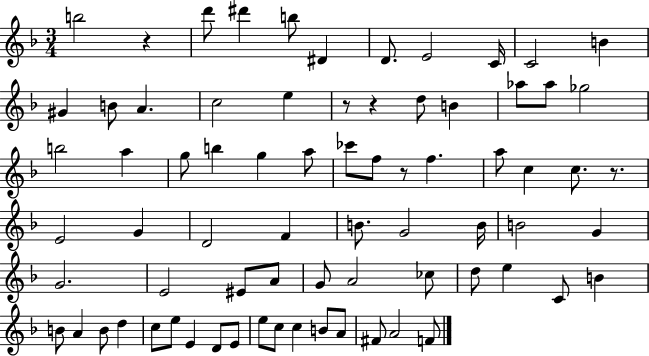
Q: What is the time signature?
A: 3/4